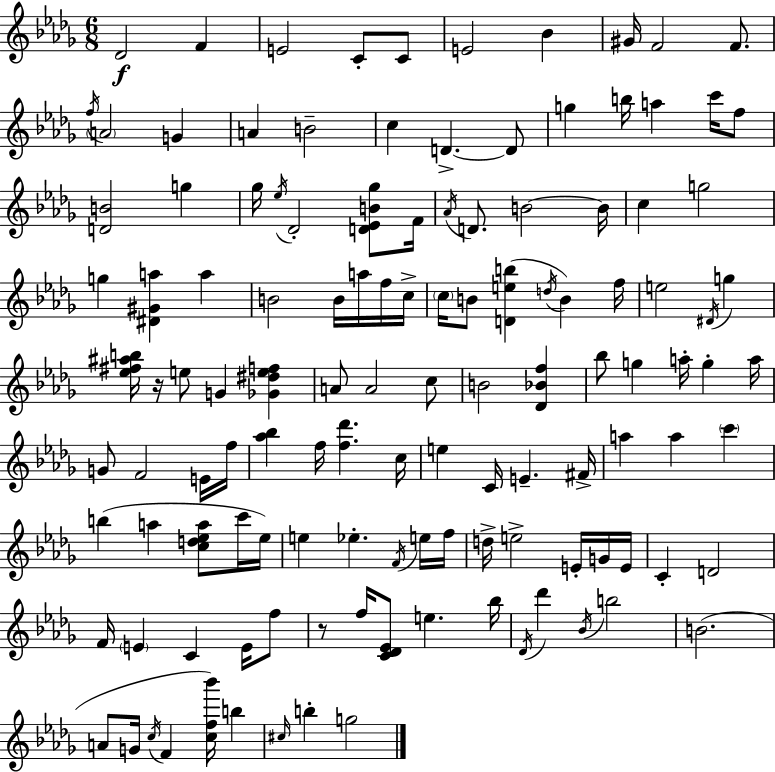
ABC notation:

X:1
T:
M:6/8
L:1/8
K:Bbm
!f!D4 F2 | =E4 .C C | =E4 B2 | ^G/2 F4 F3/2 |
{/f/2} =A4 =G2 | =A2 !tenuto!=B4 | c2 !accent!=D3- =D | =g2 =b/2 =a2 c'/2 f |
[=D=B]4 =g2 | g/2 {/e/2} .D4 [=DE=Bg] F/2 | {/A/2} =D3/2 =B4- =B/2 | c2 =g4 |
=g2 [^D^G=a]2 =a2 | =B4 =B/2 =a/2 f/2 !accent!c/2 | c/2 =B ([=D=e=b]2 {/=d/2} =B2) f/2 | =e4 {/^D/2} =g2 |
[e^f^a=b]/2 z/2 =e =G2 [_G^d=e=f]2 | =A =A4 c | =B4 [D_Bf]2 | b =g2 .=a/2 .=g2 =a/2 |
=G F4 =E/2 f/2 | [ab]2 f/2 [fd']3 c/2 | =e2 C/2 !tenuto!=E3 !accent!^F/2 | =a2 =a2 c'2 |
(=b2 =a2 [c=de=a] c'/2 e/2) | =e2 ._e3 {/F/2} =e/2 f/2 | !accent!=d/2 !accent!=e4 .=E/2 =G/2 =E/2 | .C2 =D4 |
F/2 =E2 C2 =E/2 f | z f/2 [CDE] =e3 b/2 | {/D/2} d'2 {/B/2} =b4 | (=B6 |
=A =G/2 {/c/2} F2 [cfb']/2) =b2 | {^c/2} .=b2 =g4 |]